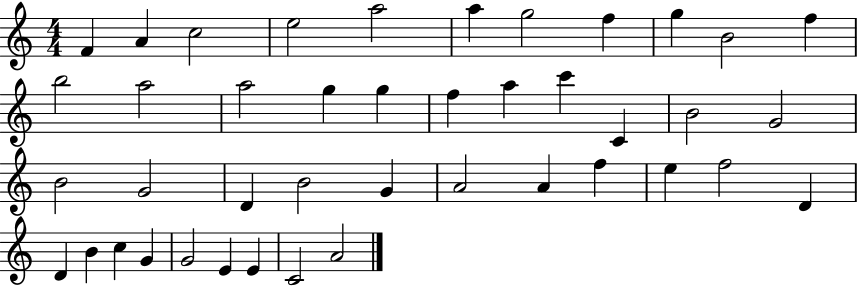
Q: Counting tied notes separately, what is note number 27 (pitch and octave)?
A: G4